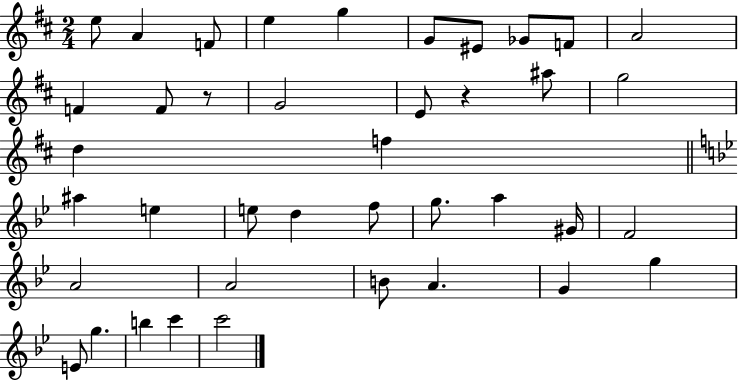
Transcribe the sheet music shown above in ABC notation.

X:1
T:
M:2/4
L:1/8
K:D
e A2 =F | e2 g2 | G ^E _G =F | A4 |
=F2 =F z | G4 | E z2 ^a | g4 |
d2 =f2 ||
K:Bb
^a2 =e2 | =e d2 f | g3/2 a2 ^G/2 | F4 |
A4 | A4 | =B A3 | G2 g2 |
=E g3 | =b2 c'2 | c'4 |]